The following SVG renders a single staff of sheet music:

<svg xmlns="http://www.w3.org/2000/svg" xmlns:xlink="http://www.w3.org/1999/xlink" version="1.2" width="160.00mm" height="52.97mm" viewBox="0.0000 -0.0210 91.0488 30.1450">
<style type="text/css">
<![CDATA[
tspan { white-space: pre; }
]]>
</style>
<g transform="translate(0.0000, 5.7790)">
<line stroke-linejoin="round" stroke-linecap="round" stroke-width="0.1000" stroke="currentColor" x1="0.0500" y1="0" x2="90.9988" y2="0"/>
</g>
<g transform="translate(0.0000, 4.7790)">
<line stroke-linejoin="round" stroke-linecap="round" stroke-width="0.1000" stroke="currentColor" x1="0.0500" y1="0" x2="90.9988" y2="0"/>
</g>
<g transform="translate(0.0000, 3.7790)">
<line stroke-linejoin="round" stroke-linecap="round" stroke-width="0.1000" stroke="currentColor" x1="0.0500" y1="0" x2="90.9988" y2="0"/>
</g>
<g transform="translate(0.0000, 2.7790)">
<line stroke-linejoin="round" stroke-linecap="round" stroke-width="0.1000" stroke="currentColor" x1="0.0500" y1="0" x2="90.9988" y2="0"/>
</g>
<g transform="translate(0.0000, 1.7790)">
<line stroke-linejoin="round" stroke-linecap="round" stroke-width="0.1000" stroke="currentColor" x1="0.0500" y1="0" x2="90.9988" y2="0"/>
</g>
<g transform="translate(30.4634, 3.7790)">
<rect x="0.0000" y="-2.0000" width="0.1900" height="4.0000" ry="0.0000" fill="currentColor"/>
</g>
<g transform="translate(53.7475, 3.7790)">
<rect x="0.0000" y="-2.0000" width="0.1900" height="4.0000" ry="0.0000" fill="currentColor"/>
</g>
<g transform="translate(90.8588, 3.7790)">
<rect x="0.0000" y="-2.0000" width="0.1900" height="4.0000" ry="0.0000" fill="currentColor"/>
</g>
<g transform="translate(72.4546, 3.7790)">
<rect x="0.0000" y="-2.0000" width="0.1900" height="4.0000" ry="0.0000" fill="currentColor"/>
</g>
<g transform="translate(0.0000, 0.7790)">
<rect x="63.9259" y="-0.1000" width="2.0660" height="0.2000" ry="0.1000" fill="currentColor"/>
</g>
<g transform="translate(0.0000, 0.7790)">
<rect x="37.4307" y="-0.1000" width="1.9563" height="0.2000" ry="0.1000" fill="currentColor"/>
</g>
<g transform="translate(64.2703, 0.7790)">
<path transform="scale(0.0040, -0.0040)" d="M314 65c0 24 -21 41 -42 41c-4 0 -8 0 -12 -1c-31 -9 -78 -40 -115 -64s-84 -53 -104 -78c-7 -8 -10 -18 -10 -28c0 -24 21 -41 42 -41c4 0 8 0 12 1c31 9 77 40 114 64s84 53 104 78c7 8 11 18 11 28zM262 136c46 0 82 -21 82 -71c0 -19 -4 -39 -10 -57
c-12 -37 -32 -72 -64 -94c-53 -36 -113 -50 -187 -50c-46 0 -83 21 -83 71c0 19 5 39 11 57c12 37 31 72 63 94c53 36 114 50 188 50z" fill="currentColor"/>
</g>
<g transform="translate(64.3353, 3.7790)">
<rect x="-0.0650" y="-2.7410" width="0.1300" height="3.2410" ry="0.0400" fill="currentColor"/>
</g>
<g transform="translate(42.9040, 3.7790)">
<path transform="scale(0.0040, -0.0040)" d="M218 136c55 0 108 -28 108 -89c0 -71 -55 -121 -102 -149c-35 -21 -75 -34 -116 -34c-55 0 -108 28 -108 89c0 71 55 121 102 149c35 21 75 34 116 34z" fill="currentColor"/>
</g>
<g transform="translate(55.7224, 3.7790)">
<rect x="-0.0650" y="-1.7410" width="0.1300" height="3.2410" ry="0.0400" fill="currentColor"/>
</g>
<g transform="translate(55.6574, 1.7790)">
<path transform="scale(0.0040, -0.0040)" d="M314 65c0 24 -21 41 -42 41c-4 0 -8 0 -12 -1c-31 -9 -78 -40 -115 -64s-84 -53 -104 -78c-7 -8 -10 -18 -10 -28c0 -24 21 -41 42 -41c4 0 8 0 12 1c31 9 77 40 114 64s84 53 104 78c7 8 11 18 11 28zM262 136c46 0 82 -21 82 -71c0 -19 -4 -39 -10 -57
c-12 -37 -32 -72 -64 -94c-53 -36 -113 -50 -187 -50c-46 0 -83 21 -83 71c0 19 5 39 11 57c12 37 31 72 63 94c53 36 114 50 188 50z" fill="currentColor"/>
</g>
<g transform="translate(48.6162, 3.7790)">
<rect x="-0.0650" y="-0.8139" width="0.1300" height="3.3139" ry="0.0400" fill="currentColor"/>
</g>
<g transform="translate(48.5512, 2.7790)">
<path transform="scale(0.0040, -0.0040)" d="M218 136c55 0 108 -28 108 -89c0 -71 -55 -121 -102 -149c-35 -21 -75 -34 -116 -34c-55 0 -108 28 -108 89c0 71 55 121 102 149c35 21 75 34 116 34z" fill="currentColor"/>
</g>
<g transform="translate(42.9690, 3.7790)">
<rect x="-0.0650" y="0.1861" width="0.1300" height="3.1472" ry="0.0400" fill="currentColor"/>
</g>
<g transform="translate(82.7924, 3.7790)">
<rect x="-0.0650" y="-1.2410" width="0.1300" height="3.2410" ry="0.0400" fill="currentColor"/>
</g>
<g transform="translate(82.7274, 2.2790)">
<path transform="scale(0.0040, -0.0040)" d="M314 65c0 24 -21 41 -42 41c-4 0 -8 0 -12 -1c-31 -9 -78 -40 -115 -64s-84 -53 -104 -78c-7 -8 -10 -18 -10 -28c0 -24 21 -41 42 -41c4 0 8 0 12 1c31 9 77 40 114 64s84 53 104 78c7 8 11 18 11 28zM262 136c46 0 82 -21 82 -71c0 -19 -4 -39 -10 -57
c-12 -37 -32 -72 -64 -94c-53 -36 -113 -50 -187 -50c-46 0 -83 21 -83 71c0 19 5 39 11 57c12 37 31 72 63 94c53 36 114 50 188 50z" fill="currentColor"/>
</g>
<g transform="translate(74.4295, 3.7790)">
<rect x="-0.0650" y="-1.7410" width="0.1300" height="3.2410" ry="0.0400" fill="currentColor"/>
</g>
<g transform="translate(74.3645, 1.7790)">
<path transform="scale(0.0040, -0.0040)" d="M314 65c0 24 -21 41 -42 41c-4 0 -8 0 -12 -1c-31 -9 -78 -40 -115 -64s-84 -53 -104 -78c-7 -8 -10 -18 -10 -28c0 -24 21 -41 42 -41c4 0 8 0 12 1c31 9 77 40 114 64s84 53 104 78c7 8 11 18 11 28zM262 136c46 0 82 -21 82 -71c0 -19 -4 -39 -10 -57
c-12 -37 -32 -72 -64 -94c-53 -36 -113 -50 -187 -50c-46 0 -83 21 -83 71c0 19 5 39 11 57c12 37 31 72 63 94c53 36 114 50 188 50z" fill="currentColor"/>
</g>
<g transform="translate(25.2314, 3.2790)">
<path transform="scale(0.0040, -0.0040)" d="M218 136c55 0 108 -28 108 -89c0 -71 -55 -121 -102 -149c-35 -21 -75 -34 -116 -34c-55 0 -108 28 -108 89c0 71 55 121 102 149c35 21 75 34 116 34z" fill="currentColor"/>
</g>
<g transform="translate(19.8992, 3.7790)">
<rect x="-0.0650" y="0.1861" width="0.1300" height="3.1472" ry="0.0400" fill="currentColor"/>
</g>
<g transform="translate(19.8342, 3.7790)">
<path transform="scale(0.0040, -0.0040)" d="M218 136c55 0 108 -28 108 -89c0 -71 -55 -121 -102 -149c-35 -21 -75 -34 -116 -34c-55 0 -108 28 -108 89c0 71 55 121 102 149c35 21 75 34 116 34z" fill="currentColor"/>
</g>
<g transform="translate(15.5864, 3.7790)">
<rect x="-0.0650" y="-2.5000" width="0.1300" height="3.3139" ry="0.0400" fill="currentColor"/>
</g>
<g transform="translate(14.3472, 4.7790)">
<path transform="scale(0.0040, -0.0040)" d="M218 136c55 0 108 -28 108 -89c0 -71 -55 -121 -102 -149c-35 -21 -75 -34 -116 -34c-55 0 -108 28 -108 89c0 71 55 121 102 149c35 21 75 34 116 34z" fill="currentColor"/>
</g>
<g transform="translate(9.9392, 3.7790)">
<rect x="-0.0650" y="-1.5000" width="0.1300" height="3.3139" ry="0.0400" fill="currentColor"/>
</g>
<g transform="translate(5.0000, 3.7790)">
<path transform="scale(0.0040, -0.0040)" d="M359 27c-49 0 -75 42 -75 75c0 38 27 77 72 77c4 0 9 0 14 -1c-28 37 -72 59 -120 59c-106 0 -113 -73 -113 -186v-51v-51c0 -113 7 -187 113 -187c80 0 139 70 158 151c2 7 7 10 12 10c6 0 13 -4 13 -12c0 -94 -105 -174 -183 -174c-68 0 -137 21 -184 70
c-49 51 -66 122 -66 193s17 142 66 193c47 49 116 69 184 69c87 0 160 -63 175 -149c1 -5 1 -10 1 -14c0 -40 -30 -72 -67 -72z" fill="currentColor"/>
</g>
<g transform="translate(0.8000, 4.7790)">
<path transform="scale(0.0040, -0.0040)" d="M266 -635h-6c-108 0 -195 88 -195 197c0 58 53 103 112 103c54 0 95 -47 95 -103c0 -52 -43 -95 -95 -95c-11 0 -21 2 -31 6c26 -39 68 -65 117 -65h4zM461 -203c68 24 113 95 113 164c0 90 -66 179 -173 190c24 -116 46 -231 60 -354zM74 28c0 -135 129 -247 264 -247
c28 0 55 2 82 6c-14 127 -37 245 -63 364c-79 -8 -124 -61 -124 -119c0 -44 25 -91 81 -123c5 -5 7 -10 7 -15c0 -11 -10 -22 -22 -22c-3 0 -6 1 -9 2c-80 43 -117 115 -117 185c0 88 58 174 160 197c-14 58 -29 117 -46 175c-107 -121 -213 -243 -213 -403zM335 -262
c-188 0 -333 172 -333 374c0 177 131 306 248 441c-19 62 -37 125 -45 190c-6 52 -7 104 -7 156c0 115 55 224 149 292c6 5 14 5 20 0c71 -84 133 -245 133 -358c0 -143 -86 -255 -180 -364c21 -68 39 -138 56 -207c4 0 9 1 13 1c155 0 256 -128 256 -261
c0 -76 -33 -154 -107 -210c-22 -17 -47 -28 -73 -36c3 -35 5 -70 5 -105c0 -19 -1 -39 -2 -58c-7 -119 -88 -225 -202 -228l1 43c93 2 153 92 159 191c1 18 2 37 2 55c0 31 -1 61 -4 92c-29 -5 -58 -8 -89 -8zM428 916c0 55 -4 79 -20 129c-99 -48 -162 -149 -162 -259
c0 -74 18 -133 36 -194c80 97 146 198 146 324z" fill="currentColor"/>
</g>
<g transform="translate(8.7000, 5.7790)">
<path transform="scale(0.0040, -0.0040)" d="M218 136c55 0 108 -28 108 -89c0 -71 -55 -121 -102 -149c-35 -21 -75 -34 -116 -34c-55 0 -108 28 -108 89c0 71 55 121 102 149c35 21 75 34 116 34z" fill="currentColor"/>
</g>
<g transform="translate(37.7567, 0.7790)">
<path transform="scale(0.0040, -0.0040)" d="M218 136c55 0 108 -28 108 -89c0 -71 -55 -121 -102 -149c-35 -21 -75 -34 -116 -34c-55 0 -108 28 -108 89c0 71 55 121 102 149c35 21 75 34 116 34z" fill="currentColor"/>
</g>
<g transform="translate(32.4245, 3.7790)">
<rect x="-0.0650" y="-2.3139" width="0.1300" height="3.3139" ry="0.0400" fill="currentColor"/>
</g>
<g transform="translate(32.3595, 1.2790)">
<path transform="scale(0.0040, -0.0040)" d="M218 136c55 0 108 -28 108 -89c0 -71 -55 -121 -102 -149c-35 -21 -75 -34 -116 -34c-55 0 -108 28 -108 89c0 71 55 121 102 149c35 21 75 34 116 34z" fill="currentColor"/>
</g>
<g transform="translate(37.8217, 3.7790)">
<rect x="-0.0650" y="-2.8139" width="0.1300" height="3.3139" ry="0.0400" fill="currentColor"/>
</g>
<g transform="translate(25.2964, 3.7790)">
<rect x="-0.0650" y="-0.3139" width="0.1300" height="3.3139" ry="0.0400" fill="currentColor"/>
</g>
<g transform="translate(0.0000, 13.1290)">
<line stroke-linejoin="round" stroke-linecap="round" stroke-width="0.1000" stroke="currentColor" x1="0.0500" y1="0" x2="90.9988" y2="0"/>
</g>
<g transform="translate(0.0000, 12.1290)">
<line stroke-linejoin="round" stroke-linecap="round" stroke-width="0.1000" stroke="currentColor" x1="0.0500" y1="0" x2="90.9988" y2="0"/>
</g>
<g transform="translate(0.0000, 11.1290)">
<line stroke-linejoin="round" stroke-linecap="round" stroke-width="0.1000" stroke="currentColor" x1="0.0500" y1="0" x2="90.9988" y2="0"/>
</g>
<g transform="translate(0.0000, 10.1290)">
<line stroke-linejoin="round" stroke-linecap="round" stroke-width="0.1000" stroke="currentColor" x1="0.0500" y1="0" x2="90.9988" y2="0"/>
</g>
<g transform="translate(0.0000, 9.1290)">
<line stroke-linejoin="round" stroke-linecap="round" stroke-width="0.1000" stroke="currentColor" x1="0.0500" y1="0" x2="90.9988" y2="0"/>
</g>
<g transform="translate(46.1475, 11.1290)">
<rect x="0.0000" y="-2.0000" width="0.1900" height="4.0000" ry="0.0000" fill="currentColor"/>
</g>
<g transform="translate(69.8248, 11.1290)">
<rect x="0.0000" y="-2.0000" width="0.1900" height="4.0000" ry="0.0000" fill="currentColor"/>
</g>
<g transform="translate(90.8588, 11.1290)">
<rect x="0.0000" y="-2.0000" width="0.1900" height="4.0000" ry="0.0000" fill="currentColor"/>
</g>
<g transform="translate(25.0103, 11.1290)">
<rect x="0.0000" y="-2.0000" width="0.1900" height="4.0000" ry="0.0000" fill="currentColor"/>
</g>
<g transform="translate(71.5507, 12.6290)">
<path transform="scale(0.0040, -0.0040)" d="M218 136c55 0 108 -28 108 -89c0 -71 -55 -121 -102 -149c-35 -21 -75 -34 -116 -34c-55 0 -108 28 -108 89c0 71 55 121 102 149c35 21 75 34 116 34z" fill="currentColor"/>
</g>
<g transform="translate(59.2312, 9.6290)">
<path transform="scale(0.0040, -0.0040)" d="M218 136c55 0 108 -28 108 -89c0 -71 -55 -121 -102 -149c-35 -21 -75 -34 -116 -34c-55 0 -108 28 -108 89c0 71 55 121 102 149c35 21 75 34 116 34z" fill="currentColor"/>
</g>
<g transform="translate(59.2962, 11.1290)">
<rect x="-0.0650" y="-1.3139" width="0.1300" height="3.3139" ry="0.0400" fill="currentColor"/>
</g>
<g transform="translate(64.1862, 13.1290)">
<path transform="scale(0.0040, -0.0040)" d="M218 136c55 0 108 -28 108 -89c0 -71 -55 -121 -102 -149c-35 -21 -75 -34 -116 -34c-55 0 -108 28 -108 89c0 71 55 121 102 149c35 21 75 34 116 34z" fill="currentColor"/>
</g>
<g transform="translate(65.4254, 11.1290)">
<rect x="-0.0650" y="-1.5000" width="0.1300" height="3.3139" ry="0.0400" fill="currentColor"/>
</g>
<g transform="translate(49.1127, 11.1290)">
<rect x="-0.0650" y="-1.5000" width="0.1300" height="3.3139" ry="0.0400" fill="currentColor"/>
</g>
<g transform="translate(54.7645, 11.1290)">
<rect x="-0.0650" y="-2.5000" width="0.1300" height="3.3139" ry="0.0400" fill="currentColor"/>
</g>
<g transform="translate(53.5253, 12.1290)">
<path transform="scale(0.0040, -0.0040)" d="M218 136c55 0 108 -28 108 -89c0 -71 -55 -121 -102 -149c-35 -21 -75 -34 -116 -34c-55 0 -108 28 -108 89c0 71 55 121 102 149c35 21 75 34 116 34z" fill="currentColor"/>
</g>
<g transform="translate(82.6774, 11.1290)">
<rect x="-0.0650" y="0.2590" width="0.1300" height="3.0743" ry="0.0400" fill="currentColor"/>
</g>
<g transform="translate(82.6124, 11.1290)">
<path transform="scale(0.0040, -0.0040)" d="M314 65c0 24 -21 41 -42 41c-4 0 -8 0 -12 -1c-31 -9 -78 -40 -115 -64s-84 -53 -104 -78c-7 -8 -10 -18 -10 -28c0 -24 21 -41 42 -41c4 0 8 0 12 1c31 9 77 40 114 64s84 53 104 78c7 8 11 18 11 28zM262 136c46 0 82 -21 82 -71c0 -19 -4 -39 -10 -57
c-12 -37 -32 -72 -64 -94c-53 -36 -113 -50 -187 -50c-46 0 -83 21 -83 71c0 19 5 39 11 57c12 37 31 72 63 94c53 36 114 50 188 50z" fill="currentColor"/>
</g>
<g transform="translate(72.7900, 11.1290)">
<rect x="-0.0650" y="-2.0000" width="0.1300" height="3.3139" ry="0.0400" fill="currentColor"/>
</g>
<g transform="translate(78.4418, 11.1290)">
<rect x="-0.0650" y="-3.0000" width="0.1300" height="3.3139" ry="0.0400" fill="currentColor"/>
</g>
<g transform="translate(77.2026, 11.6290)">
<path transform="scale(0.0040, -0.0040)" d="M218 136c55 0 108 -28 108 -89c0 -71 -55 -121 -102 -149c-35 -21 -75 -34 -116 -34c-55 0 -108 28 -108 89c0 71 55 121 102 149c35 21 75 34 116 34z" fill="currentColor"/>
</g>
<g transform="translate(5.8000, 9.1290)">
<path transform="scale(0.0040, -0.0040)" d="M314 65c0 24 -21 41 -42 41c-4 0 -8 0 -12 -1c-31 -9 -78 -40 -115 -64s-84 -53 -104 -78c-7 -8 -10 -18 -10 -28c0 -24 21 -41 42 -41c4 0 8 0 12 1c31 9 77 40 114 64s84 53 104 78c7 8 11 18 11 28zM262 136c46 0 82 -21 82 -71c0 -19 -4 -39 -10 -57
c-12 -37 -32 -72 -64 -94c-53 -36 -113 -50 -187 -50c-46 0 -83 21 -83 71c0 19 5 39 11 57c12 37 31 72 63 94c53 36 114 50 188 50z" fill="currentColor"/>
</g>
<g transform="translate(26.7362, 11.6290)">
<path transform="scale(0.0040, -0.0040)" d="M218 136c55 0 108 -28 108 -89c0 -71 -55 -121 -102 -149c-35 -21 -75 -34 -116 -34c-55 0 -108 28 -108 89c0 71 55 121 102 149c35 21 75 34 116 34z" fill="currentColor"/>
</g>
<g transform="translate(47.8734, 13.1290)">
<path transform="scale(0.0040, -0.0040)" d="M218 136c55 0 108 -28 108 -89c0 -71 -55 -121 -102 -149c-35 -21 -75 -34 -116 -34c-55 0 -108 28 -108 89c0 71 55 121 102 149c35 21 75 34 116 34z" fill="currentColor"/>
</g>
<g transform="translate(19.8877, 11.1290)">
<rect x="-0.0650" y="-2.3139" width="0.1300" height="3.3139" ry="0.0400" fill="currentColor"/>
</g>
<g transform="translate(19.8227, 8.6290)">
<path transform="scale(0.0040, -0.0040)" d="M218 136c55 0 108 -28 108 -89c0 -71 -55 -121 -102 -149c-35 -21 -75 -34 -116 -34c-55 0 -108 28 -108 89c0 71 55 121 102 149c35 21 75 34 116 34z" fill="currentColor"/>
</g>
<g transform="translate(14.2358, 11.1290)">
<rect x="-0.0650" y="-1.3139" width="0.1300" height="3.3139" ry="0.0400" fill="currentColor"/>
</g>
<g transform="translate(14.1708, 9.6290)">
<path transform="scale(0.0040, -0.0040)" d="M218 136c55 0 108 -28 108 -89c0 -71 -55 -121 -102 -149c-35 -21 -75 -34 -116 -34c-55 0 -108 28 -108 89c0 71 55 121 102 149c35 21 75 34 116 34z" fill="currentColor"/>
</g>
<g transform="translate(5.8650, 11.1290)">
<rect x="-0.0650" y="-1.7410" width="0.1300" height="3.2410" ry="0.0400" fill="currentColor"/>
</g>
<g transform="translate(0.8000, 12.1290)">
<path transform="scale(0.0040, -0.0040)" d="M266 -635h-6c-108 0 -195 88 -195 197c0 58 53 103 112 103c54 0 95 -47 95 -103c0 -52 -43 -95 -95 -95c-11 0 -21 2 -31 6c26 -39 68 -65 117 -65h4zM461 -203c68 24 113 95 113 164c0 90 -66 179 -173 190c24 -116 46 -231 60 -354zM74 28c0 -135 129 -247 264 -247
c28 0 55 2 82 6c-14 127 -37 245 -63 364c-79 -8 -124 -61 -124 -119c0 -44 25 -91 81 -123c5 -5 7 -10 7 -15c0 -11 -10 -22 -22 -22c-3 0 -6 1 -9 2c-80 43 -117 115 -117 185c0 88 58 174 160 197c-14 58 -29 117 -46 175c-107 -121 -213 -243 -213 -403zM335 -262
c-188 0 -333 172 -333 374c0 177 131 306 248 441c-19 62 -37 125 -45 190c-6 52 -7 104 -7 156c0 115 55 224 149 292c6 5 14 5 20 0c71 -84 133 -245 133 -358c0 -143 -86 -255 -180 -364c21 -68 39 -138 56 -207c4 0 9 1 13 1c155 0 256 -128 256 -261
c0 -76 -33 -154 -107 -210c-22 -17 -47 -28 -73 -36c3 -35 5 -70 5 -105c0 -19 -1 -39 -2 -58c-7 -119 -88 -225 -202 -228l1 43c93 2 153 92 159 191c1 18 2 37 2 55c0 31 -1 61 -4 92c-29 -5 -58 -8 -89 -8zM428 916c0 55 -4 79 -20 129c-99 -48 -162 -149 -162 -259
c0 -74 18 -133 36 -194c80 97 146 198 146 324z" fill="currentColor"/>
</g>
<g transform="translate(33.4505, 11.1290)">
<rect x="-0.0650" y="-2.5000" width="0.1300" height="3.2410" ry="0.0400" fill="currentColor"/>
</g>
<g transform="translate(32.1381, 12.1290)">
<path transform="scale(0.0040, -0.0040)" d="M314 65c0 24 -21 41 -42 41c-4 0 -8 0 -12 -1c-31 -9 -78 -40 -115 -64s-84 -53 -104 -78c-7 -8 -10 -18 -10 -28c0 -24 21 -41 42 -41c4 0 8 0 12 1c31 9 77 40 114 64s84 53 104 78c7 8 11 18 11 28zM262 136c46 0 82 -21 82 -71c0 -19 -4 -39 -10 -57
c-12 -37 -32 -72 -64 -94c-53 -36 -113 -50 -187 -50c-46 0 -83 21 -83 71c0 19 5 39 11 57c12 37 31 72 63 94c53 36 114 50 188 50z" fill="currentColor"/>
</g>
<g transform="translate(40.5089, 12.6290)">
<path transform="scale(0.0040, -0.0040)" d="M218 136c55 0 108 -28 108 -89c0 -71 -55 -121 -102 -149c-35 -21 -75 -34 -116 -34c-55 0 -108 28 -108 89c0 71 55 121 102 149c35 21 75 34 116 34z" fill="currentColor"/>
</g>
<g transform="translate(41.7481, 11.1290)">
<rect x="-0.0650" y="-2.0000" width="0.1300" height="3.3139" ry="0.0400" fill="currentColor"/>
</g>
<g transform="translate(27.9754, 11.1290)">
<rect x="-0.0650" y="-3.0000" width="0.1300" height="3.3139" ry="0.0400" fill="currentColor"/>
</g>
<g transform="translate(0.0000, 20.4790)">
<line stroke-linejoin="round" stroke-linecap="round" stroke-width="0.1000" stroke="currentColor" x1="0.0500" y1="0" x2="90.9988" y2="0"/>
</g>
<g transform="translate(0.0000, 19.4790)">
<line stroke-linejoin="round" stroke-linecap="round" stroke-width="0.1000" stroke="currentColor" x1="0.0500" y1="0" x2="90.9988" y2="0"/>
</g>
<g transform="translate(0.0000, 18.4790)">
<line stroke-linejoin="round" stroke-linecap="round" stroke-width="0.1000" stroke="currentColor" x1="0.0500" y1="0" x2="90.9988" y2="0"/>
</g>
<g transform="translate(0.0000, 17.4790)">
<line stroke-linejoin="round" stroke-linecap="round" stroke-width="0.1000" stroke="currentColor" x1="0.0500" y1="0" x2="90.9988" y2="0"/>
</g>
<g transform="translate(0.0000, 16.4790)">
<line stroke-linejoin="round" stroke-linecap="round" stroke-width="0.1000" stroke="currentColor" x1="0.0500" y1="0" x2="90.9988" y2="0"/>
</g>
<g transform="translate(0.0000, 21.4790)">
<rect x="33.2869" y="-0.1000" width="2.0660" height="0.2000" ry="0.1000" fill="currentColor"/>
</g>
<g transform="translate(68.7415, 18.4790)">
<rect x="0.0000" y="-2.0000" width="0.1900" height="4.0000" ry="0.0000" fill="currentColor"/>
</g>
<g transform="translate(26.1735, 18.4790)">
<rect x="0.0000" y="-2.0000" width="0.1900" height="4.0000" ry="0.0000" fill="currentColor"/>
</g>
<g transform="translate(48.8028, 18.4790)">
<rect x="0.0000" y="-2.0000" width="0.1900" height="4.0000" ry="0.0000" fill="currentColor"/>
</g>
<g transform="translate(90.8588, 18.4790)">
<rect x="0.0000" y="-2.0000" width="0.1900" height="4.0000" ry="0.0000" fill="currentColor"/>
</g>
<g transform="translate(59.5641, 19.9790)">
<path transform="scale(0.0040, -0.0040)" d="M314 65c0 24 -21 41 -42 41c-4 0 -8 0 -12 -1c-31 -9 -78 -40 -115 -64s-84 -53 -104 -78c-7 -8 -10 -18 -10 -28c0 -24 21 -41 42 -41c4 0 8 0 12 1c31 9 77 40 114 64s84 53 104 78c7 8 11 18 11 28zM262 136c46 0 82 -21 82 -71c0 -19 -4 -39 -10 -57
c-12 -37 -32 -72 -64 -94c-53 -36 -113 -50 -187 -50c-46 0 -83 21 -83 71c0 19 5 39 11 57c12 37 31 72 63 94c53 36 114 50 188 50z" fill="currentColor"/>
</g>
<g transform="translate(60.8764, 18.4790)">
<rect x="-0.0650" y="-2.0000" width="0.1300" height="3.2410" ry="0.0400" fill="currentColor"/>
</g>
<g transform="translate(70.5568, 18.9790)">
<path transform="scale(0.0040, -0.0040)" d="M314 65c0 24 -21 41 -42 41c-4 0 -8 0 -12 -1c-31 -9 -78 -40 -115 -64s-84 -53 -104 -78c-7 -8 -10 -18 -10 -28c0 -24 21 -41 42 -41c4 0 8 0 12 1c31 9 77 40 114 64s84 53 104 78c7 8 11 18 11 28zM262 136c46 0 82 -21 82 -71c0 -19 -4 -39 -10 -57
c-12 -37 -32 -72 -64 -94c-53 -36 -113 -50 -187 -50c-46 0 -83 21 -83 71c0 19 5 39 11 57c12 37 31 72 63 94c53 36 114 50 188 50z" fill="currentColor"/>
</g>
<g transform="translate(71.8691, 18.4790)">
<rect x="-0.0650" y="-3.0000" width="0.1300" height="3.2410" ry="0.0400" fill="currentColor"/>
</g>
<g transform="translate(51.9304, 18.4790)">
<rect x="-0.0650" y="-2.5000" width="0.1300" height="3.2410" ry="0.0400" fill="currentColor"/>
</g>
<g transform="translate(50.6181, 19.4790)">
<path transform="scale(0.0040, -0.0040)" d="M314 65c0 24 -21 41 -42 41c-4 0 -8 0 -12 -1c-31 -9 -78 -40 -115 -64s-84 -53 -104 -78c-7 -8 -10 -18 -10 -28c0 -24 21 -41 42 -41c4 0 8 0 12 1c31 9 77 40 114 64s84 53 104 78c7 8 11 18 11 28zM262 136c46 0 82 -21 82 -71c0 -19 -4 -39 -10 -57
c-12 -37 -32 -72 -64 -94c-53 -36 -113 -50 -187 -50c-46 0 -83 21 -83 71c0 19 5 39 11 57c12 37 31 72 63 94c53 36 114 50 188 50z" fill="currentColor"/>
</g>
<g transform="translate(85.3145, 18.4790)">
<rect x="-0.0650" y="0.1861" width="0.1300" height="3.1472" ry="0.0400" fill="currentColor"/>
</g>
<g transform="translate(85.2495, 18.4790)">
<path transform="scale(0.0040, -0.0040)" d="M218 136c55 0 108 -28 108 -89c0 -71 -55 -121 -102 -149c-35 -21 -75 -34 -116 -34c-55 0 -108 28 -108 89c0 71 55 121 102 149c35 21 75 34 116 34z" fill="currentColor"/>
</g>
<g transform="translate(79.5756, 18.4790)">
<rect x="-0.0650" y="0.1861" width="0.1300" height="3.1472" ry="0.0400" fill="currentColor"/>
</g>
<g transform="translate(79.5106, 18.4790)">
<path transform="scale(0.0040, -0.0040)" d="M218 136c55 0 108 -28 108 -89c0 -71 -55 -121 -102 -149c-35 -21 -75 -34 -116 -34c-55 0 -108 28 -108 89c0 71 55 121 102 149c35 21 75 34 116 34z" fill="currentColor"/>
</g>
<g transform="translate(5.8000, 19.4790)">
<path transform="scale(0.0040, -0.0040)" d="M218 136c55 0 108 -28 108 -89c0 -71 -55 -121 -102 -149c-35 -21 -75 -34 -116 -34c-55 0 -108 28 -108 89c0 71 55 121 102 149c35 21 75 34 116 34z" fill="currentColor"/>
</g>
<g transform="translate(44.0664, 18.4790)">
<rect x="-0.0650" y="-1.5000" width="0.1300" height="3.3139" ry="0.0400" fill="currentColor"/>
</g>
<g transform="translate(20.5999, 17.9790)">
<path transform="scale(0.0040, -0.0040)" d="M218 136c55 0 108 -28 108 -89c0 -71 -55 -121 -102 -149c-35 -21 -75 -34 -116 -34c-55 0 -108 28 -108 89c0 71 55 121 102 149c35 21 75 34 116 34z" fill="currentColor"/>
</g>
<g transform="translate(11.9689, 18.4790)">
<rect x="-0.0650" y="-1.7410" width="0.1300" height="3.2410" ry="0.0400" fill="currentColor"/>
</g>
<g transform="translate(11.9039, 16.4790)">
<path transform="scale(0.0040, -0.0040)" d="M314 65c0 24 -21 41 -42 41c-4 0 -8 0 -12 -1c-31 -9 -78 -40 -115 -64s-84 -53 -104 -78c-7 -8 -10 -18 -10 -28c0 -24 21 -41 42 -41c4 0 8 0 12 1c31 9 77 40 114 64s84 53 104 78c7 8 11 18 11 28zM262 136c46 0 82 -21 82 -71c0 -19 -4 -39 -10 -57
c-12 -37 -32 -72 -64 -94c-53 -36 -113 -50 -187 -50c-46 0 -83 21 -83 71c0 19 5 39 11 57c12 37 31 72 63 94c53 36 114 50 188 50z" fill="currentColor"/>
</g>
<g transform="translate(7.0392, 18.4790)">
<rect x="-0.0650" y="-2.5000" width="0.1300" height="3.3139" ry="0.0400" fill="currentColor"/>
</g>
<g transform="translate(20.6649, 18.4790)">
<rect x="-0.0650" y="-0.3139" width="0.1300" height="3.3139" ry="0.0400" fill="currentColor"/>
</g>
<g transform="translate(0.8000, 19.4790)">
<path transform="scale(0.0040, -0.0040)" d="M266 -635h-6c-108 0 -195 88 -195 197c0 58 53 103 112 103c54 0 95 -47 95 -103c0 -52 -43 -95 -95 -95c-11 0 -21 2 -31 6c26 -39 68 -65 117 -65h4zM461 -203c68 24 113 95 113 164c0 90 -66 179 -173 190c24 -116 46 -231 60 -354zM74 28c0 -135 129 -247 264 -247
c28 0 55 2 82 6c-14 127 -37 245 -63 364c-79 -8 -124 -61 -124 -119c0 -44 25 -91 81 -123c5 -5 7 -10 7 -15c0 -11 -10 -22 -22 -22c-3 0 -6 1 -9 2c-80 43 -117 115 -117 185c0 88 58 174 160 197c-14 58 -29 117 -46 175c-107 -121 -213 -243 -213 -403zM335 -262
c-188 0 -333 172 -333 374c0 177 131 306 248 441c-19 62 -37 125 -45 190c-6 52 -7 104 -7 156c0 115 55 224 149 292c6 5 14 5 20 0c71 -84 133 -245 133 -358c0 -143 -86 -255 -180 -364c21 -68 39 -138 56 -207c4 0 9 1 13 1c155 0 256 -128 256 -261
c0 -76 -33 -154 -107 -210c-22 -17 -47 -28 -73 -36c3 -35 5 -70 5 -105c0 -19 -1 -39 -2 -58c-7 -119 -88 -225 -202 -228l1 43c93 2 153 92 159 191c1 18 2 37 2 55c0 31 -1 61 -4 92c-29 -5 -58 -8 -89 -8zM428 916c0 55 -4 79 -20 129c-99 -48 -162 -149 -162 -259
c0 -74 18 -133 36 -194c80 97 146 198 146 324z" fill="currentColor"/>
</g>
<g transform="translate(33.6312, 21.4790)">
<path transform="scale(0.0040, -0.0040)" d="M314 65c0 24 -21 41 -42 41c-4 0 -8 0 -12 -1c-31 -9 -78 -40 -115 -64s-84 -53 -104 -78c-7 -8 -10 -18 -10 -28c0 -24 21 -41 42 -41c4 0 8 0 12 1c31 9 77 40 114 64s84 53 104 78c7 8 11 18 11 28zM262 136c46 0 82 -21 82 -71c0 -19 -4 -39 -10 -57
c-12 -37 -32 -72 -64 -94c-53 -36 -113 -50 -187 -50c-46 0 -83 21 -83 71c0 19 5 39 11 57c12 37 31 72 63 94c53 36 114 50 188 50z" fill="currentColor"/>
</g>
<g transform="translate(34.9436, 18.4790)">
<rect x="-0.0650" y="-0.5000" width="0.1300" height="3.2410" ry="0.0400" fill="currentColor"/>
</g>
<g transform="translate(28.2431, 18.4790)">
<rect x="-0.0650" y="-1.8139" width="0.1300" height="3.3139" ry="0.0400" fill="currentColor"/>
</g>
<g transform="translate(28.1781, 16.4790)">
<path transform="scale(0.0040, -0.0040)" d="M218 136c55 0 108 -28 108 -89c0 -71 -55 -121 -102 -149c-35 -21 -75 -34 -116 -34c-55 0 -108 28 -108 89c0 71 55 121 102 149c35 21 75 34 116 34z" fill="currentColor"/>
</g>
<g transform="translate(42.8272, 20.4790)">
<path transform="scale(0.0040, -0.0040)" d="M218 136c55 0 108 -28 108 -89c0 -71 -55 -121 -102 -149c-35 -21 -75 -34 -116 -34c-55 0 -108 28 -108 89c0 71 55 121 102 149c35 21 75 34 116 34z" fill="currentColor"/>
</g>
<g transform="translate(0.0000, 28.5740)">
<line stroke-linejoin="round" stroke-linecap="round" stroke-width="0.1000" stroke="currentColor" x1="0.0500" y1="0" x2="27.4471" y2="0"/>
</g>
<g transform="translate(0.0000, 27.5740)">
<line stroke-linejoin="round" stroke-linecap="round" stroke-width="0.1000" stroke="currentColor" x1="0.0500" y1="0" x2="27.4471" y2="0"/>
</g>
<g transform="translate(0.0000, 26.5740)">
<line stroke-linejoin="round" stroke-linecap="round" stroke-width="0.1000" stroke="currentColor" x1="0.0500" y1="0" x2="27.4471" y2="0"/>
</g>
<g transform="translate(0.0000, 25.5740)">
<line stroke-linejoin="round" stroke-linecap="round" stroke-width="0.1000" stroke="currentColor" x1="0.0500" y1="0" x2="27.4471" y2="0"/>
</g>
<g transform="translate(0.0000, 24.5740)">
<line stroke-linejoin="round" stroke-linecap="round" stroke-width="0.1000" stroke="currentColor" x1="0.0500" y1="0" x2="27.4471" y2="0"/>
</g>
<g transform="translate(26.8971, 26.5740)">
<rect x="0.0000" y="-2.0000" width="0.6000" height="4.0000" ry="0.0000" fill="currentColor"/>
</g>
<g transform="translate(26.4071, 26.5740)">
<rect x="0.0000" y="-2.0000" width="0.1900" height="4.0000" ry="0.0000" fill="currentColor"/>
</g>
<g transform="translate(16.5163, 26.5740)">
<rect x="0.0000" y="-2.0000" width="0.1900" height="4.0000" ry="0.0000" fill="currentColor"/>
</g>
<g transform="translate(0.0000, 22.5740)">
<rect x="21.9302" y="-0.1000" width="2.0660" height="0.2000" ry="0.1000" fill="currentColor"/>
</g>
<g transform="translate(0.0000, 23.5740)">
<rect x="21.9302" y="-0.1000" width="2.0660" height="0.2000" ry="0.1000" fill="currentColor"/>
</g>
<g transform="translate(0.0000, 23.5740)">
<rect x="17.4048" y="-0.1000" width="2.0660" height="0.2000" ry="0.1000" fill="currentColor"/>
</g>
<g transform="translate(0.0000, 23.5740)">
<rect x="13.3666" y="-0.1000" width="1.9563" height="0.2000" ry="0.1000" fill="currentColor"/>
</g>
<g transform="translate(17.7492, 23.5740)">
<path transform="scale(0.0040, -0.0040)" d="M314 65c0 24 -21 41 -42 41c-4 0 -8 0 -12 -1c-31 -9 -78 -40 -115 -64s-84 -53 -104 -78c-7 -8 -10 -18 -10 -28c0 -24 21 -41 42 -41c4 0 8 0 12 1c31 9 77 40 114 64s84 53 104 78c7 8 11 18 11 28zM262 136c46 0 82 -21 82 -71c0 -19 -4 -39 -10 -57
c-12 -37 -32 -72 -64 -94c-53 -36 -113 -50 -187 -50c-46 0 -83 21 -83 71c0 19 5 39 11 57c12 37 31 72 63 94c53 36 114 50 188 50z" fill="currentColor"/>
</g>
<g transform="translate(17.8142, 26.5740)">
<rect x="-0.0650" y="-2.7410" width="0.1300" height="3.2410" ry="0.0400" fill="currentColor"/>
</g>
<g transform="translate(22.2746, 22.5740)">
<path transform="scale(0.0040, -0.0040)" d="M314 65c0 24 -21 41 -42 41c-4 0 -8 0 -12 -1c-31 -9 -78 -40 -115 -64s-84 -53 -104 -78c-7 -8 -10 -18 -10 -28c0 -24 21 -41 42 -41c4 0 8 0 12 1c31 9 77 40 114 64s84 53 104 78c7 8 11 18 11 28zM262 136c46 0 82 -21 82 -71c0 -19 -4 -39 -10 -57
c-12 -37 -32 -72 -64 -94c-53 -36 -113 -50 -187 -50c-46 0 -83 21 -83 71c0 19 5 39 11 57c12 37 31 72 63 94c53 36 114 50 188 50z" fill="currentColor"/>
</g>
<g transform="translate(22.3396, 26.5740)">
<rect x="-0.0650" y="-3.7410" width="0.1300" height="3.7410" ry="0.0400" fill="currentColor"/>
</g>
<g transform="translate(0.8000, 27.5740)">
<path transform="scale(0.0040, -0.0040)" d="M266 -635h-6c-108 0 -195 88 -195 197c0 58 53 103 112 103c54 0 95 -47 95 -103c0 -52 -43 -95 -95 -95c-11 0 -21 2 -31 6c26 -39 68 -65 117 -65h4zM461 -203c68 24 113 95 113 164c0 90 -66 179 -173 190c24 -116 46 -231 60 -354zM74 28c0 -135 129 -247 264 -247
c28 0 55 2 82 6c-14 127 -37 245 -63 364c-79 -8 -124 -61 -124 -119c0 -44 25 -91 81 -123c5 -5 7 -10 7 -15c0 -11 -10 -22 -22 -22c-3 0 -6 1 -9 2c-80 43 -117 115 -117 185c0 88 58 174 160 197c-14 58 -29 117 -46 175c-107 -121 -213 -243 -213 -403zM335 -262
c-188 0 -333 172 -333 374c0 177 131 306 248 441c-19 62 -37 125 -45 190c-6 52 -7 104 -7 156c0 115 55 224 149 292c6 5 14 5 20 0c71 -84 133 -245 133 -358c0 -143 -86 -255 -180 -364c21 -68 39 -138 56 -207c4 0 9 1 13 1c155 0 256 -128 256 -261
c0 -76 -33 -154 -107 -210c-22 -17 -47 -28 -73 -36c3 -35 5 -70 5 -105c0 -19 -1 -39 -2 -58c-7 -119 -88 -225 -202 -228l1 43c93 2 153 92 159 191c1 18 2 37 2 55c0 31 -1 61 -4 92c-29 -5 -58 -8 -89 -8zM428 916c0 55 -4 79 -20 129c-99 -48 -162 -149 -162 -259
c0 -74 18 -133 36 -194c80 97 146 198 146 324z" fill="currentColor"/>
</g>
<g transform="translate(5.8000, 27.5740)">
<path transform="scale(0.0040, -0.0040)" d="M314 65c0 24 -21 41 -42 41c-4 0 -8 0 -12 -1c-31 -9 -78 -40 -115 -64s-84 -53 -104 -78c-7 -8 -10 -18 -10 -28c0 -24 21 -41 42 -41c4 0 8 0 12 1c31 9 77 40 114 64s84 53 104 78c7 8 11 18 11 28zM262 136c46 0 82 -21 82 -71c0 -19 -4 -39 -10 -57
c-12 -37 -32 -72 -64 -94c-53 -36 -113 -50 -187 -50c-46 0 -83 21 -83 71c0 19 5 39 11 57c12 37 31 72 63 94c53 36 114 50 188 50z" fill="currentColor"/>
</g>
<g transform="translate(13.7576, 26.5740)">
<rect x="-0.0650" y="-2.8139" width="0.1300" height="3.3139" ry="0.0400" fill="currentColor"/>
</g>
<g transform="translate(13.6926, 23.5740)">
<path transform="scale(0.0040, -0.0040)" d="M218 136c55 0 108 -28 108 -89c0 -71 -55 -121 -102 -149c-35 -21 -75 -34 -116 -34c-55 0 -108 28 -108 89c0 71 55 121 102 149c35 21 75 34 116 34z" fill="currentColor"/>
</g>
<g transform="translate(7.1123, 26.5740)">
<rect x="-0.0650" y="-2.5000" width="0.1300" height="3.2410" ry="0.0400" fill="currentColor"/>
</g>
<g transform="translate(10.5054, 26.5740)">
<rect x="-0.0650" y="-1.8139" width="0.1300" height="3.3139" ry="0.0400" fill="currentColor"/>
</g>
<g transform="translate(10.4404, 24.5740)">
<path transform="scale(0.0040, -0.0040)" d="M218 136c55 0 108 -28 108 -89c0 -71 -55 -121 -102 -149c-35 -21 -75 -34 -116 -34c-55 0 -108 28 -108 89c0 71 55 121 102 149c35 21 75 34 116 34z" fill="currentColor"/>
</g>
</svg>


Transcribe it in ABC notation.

X:1
T:
M:C
L:1/8
K:C
E2 G2 B2 c2 | g2 a2 B2 d2 | f4 a4 | f4 e4 |
f4 e2 g2 | A2 G4 F2 | E2 G2 e2 E2 | F2 A2 B4 |
G2 f4 c2 | f2 C4 E2 | G4 F4 | A4 B2 B2 |
G4 f2 a2 | a4 c'4 |]